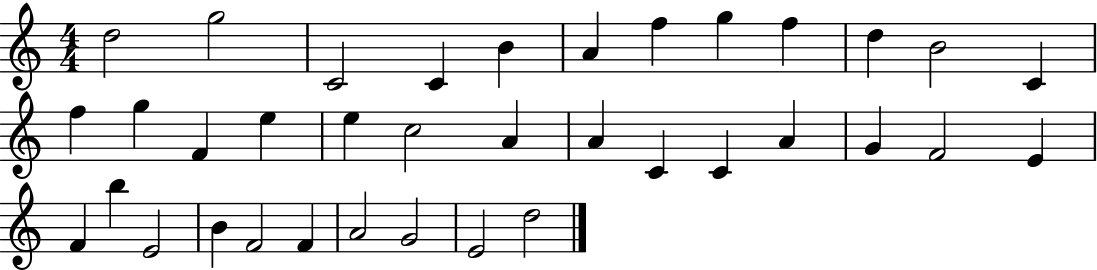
{
  \clef treble
  \numericTimeSignature
  \time 4/4
  \key c \major
  d''2 g''2 | c'2 c'4 b'4 | a'4 f''4 g''4 f''4 | d''4 b'2 c'4 | \break f''4 g''4 f'4 e''4 | e''4 c''2 a'4 | a'4 c'4 c'4 a'4 | g'4 f'2 e'4 | \break f'4 b''4 e'2 | b'4 f'2 f'4 | a'2 g'2 | e'2 d''2 | \break \bar "|."
}